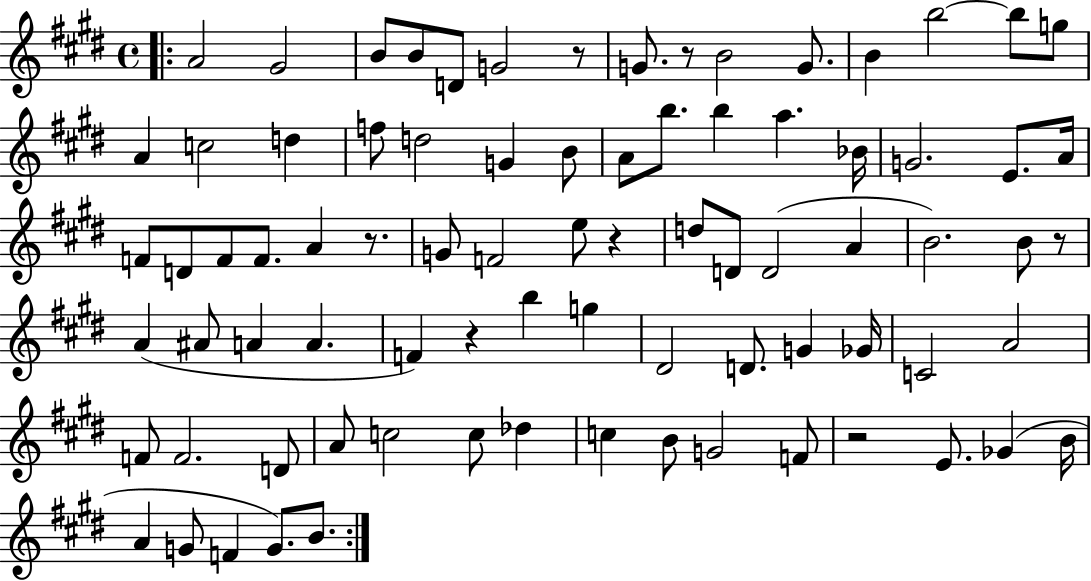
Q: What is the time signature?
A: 4/4